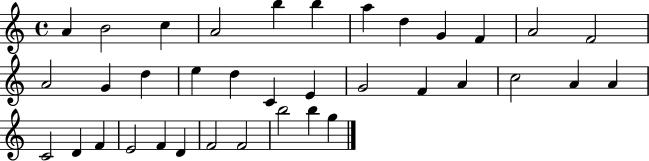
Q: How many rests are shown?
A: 0